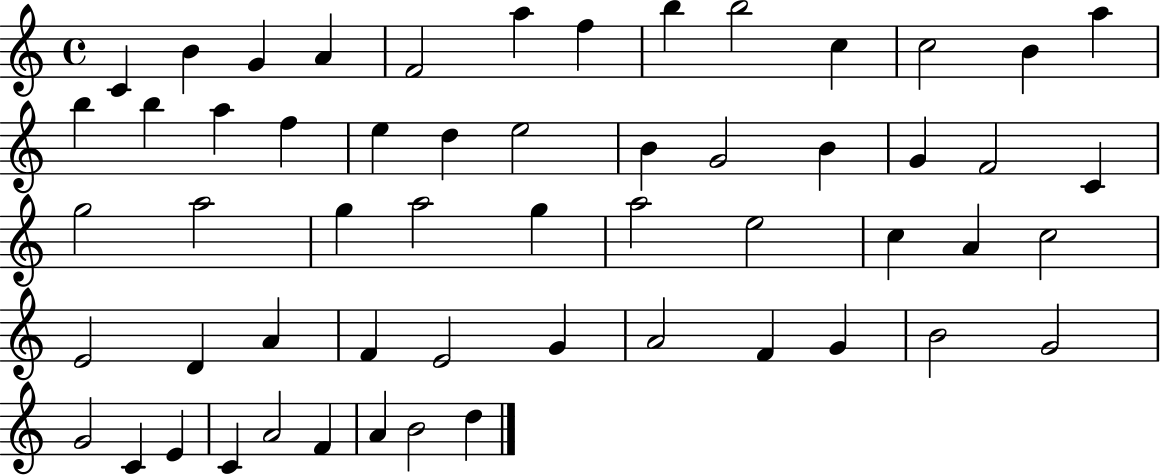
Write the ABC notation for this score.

X:1
T:
M:C
L:1/8
K:C
C2 B2 G2 A2 | F4 a2 f2 | b2 b4 c2 | c4 B2 a2 |
b2 b2 a2 f2 | e2 d2 e4 | B2 G4 B2 | G2 F4 C2 |
g4 a4 | g2 a4 g2 | a4 e4 | c2 A2 c4 |
E4 D2 A2 | F2 E4 G2 | A4 F2 G2 | B4 G4 |
G4 C2 E2 | C2 A4 F2 | A2 B4 d2 |]